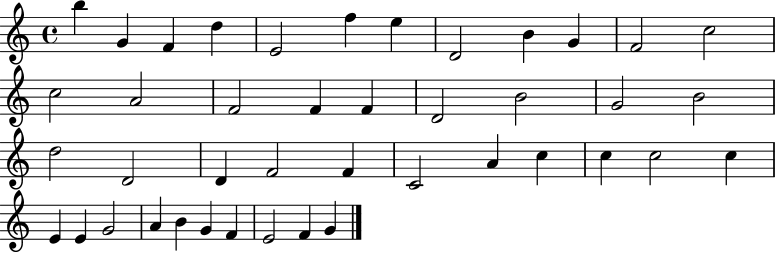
{
  \clef treble
  \time 4/4
  \defaultTimeSignature
  \key c \major
  b''4 g'4 f'4 d''4 | e'2 f''4 e''4 | d'2 b'4 g'4 | f'2 c''2 | \break c''2 a'2 | f'2 f'4 f'4 | d'2 b'2 | g'2 b'2 | \break d''2 d'2 | d'4 f'2 f'4 | c'2 a'4 c''4 | c''4 c''2 c''4 | \break e'4 e'4 g'2 | a'4 b'4 g'4 f'4 | e'2 f'4 g'4 | \bar "|."
}